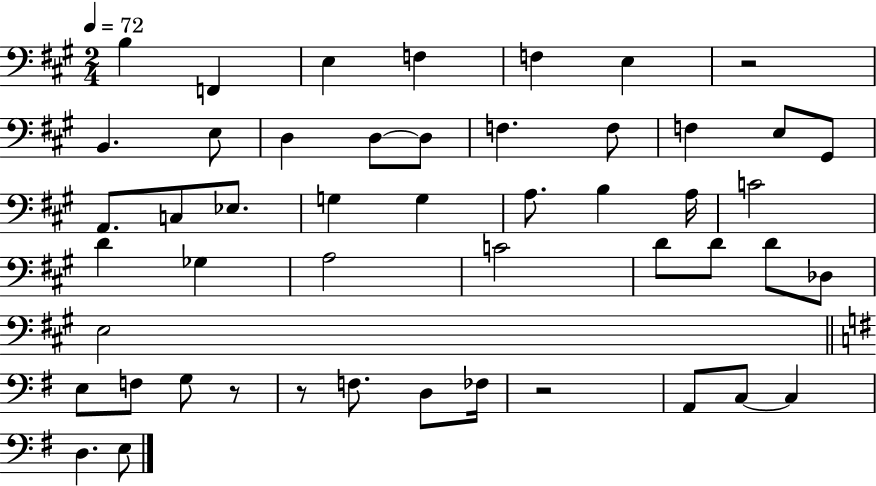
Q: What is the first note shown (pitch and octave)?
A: B3